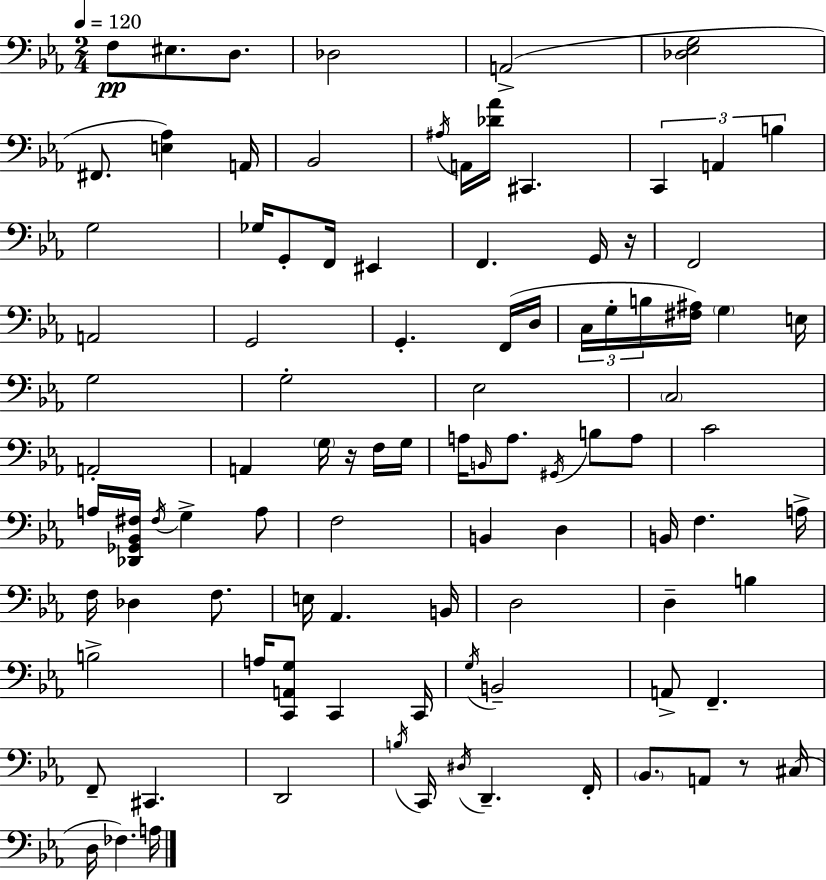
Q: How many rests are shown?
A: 3